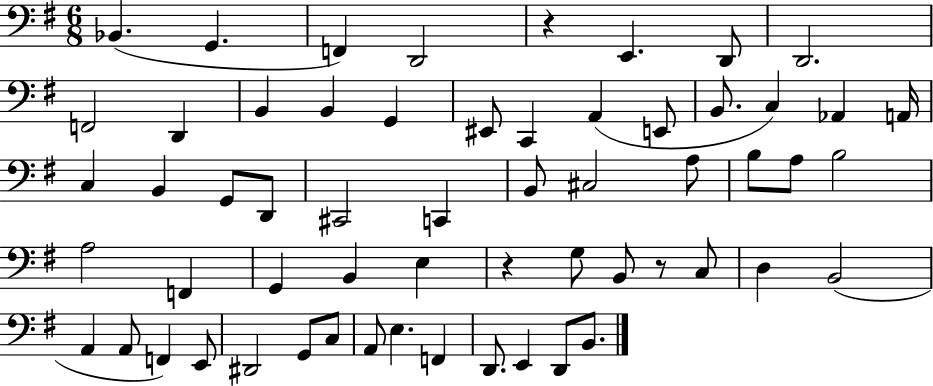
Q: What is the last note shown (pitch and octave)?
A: B2